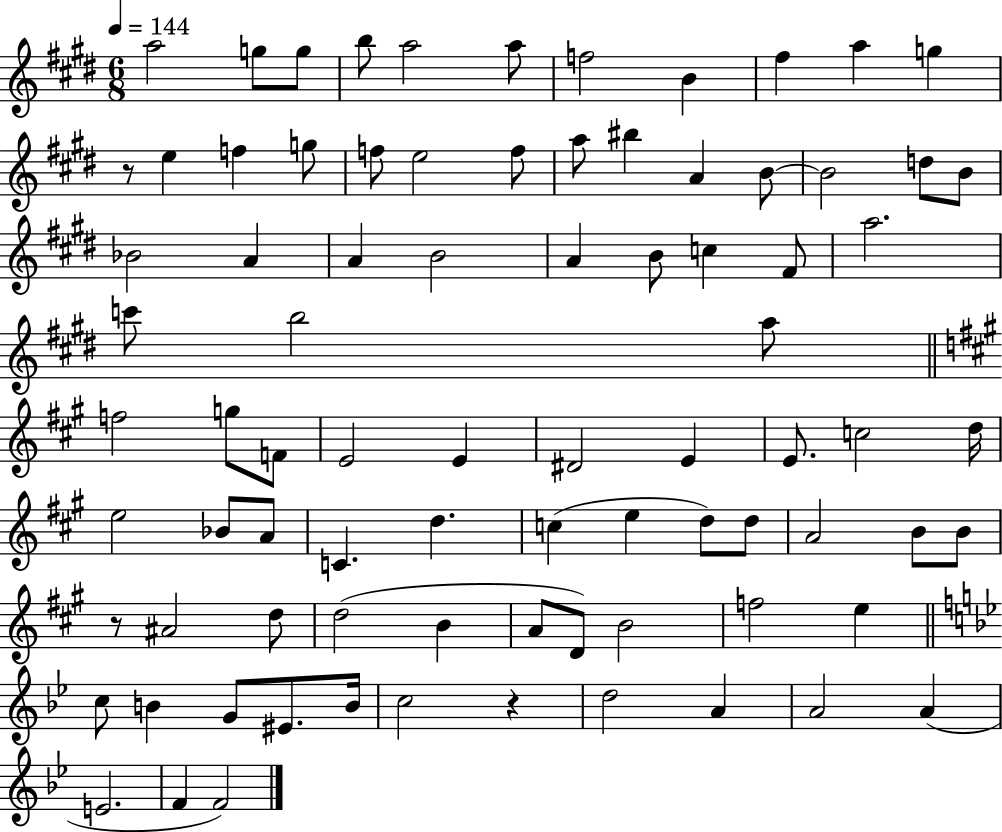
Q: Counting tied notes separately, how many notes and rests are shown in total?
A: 83